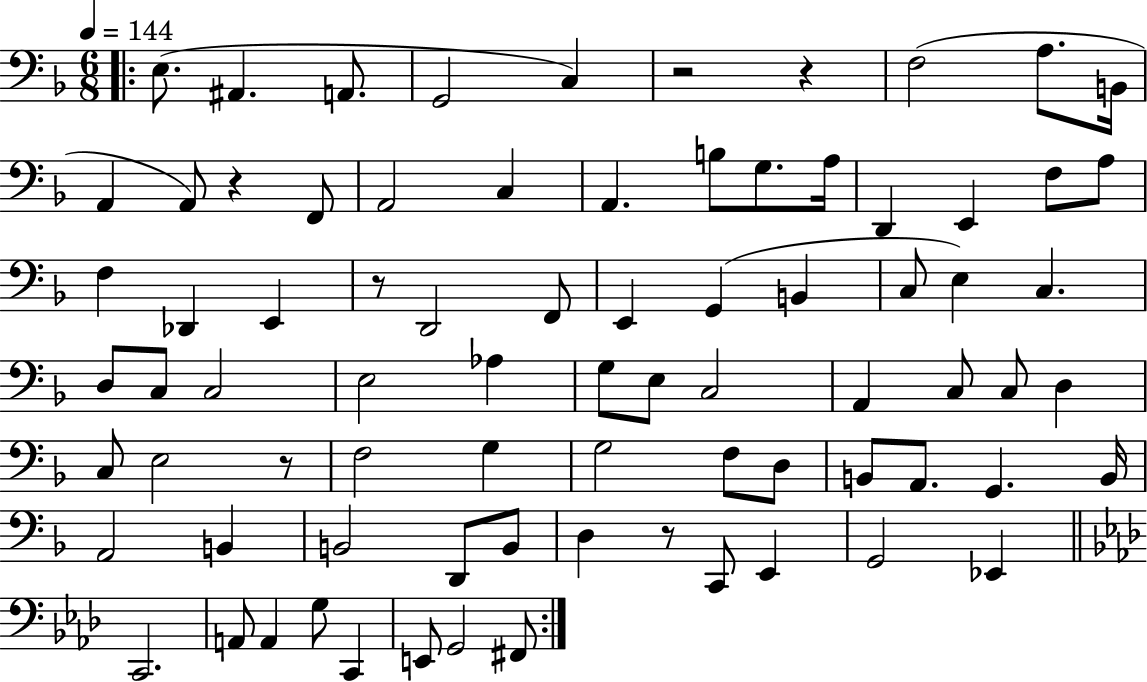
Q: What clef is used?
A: bass